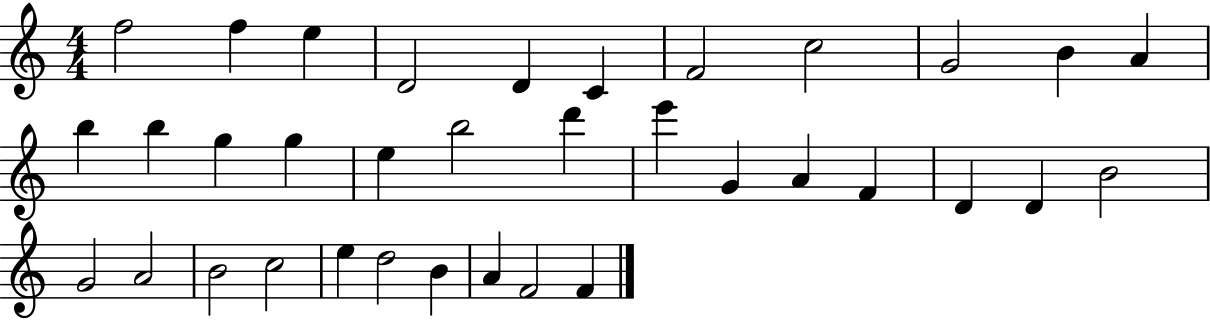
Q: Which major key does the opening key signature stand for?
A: C major